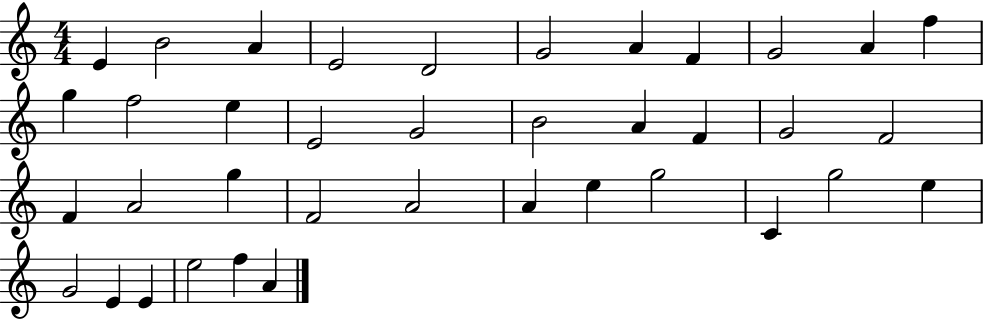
X:1
T:
M:4/4
L:1/8
K:C
E2 B4 A2 | E4 D4 | G4 A2 F2 | G4 A2 f2 |
g2 f4 e2 | E4 G4 | B4 A2 F2 | G4 F4 |
F2 A4 g2 | F4 A4 | A2 e2 g4 | C2 g4 e2 |
G4 E2 E2 | e4 f2 A2 |]